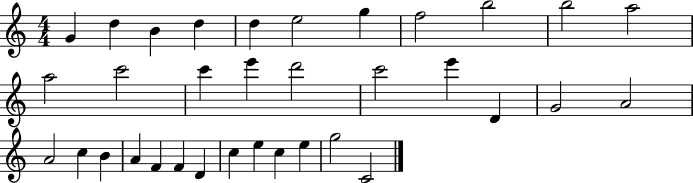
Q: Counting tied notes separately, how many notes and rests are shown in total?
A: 34